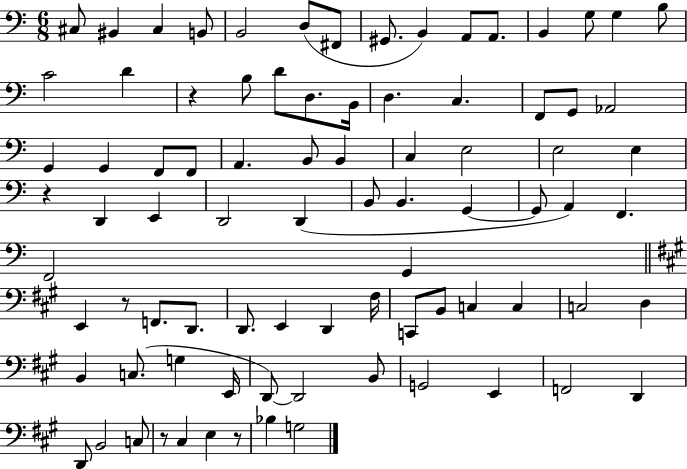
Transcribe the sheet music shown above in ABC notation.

X:1
T:
M:6/8
L:1/8
K:C clef=bass
^C, ^B,,2 ^C,2 =B,, | B,,4 (D, ^F,, | ^G,,3/2 B,,2) A,, A,,3/2 | B,,2 G, G,2 B, |
C4 D2 | z2 B, D D,3/2 B,,/2 | D,3 C,3 | F,, G,, _A,,4 |
G,,2 G,,2 F,, F,, | A,,3 B,, B,,2 | C,2 E,4 | E,4 E,2 |
z2 D,,2 E,,2 | D,,4 (D,,2 | B,, B,,3 G,,2- | G,, A,,2) F,,3 |
F,,4 G,,2 ||
K:A clef=bass
E,,2 z =F,,3/2 D,,3/2 | D,,3/2 E,,2 D,,2 F,/2 | =C,, B,, =C,2 =C,2 | =C,4 D,2 |
B,,2 (=C,3/2 =G,2 E,,/2 | D,,-) D,,4 B,, | =G,,4 E,,2 | =F,,4 D,,2 |
D,, B,,4 =C, | z C,2 E,2 z | _B,2 =G,4 |]